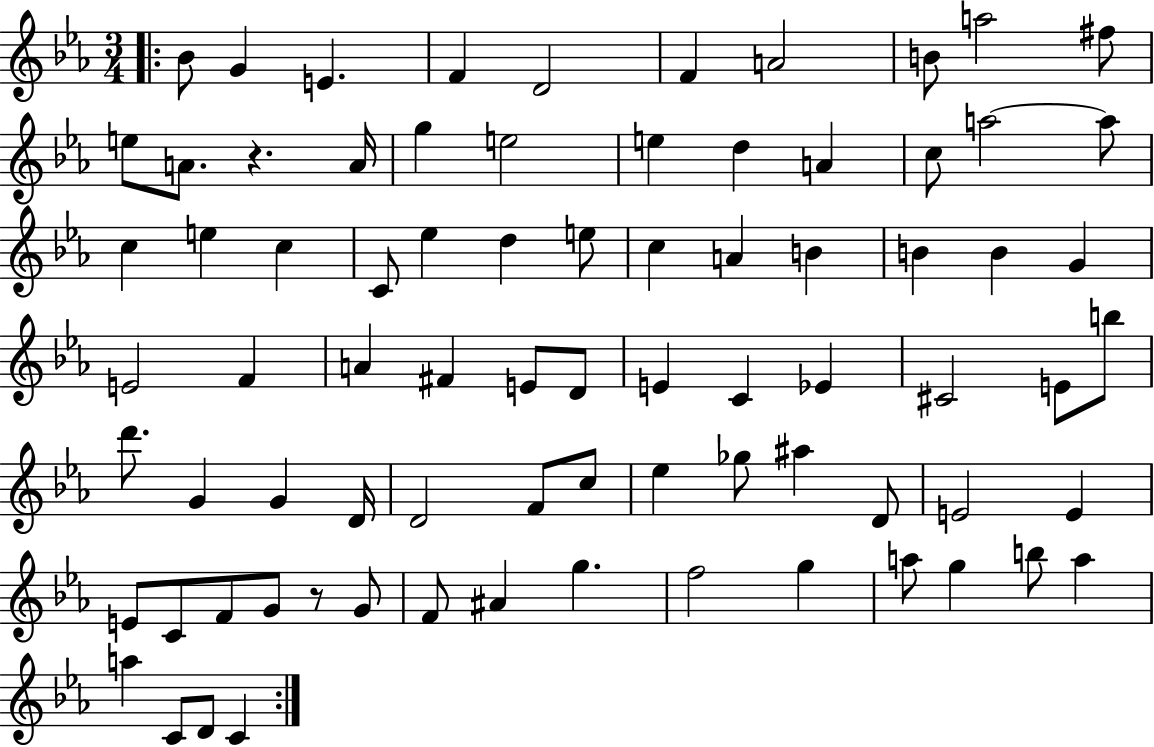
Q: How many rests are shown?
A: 2